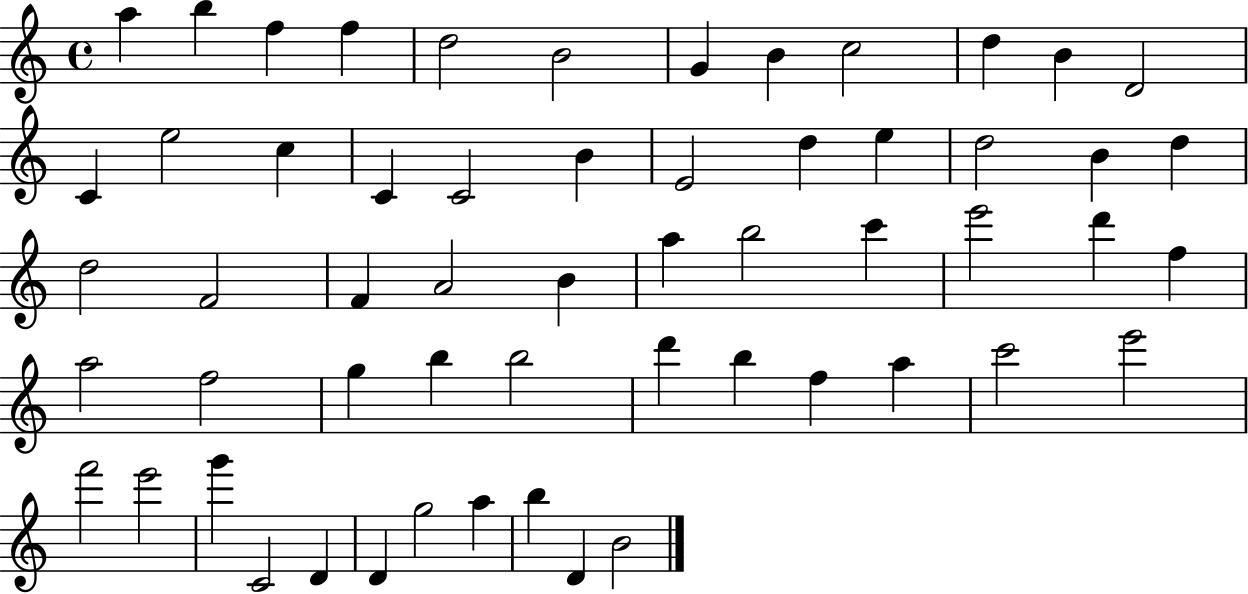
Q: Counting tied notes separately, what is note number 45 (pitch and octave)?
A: C6